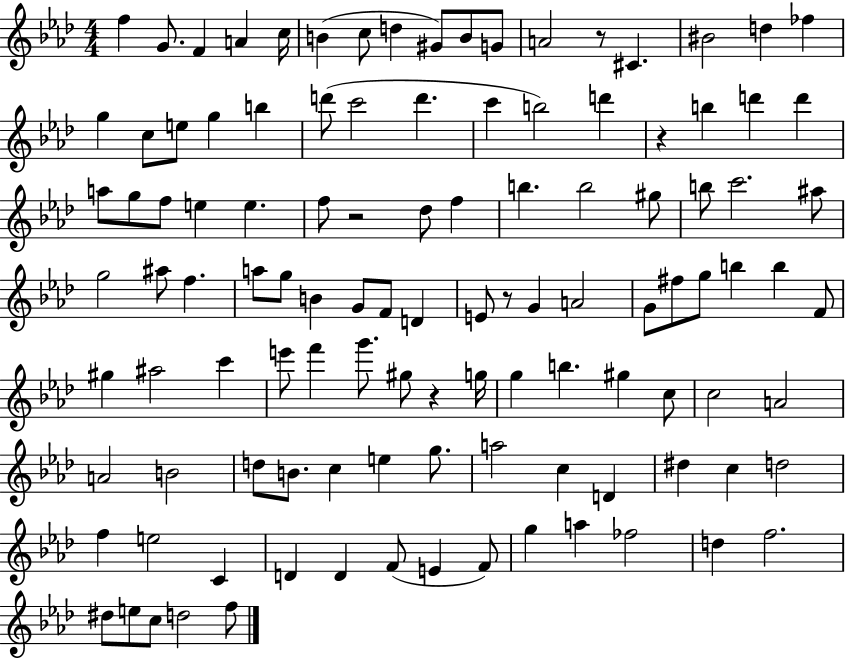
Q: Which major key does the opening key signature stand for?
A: Ab major